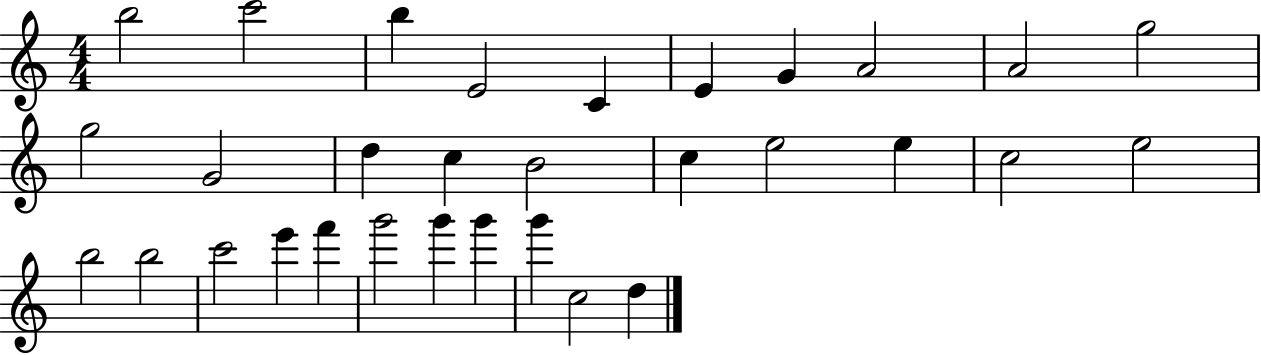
X:1
T:
M:4/4
L:1/8
K:C
b4 c'4 | b2 E4 C2 | E2 G2 A4 | A4 g4 |
g4 G4 | d2 c2 B4 | c2 e4 e2 | c4 e4 |
b4 b4 | c'4 e'2 f'2 | g'4 g'2 g'2 | g'2 c4 d2 |]